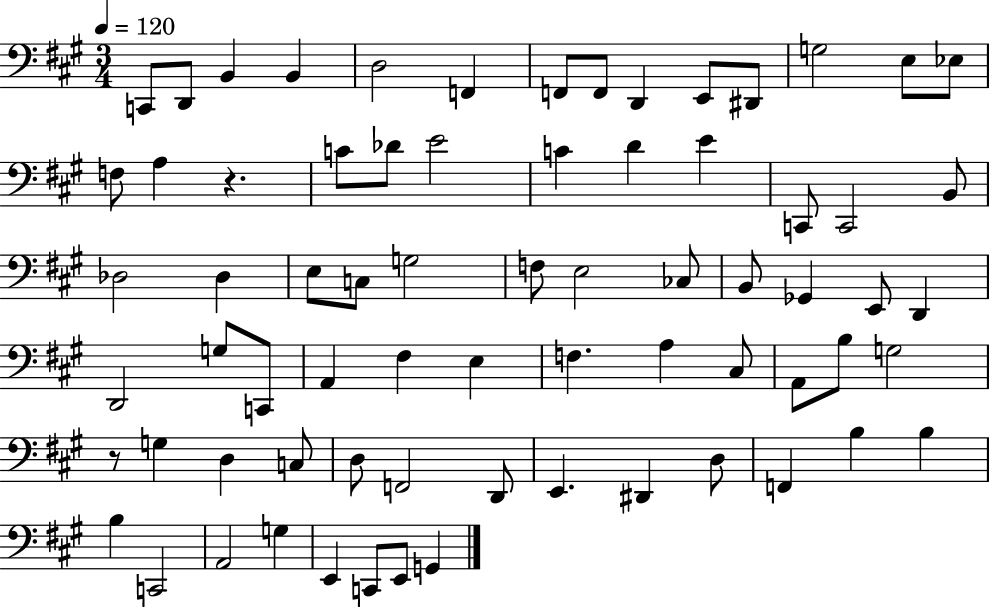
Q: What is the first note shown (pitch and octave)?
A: C2